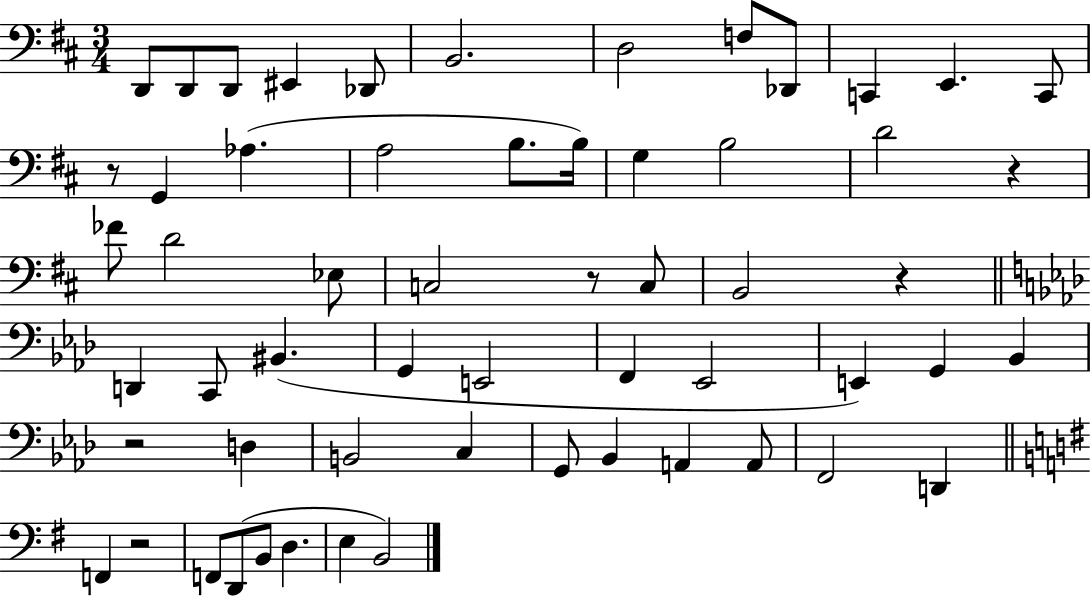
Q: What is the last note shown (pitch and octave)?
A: B2